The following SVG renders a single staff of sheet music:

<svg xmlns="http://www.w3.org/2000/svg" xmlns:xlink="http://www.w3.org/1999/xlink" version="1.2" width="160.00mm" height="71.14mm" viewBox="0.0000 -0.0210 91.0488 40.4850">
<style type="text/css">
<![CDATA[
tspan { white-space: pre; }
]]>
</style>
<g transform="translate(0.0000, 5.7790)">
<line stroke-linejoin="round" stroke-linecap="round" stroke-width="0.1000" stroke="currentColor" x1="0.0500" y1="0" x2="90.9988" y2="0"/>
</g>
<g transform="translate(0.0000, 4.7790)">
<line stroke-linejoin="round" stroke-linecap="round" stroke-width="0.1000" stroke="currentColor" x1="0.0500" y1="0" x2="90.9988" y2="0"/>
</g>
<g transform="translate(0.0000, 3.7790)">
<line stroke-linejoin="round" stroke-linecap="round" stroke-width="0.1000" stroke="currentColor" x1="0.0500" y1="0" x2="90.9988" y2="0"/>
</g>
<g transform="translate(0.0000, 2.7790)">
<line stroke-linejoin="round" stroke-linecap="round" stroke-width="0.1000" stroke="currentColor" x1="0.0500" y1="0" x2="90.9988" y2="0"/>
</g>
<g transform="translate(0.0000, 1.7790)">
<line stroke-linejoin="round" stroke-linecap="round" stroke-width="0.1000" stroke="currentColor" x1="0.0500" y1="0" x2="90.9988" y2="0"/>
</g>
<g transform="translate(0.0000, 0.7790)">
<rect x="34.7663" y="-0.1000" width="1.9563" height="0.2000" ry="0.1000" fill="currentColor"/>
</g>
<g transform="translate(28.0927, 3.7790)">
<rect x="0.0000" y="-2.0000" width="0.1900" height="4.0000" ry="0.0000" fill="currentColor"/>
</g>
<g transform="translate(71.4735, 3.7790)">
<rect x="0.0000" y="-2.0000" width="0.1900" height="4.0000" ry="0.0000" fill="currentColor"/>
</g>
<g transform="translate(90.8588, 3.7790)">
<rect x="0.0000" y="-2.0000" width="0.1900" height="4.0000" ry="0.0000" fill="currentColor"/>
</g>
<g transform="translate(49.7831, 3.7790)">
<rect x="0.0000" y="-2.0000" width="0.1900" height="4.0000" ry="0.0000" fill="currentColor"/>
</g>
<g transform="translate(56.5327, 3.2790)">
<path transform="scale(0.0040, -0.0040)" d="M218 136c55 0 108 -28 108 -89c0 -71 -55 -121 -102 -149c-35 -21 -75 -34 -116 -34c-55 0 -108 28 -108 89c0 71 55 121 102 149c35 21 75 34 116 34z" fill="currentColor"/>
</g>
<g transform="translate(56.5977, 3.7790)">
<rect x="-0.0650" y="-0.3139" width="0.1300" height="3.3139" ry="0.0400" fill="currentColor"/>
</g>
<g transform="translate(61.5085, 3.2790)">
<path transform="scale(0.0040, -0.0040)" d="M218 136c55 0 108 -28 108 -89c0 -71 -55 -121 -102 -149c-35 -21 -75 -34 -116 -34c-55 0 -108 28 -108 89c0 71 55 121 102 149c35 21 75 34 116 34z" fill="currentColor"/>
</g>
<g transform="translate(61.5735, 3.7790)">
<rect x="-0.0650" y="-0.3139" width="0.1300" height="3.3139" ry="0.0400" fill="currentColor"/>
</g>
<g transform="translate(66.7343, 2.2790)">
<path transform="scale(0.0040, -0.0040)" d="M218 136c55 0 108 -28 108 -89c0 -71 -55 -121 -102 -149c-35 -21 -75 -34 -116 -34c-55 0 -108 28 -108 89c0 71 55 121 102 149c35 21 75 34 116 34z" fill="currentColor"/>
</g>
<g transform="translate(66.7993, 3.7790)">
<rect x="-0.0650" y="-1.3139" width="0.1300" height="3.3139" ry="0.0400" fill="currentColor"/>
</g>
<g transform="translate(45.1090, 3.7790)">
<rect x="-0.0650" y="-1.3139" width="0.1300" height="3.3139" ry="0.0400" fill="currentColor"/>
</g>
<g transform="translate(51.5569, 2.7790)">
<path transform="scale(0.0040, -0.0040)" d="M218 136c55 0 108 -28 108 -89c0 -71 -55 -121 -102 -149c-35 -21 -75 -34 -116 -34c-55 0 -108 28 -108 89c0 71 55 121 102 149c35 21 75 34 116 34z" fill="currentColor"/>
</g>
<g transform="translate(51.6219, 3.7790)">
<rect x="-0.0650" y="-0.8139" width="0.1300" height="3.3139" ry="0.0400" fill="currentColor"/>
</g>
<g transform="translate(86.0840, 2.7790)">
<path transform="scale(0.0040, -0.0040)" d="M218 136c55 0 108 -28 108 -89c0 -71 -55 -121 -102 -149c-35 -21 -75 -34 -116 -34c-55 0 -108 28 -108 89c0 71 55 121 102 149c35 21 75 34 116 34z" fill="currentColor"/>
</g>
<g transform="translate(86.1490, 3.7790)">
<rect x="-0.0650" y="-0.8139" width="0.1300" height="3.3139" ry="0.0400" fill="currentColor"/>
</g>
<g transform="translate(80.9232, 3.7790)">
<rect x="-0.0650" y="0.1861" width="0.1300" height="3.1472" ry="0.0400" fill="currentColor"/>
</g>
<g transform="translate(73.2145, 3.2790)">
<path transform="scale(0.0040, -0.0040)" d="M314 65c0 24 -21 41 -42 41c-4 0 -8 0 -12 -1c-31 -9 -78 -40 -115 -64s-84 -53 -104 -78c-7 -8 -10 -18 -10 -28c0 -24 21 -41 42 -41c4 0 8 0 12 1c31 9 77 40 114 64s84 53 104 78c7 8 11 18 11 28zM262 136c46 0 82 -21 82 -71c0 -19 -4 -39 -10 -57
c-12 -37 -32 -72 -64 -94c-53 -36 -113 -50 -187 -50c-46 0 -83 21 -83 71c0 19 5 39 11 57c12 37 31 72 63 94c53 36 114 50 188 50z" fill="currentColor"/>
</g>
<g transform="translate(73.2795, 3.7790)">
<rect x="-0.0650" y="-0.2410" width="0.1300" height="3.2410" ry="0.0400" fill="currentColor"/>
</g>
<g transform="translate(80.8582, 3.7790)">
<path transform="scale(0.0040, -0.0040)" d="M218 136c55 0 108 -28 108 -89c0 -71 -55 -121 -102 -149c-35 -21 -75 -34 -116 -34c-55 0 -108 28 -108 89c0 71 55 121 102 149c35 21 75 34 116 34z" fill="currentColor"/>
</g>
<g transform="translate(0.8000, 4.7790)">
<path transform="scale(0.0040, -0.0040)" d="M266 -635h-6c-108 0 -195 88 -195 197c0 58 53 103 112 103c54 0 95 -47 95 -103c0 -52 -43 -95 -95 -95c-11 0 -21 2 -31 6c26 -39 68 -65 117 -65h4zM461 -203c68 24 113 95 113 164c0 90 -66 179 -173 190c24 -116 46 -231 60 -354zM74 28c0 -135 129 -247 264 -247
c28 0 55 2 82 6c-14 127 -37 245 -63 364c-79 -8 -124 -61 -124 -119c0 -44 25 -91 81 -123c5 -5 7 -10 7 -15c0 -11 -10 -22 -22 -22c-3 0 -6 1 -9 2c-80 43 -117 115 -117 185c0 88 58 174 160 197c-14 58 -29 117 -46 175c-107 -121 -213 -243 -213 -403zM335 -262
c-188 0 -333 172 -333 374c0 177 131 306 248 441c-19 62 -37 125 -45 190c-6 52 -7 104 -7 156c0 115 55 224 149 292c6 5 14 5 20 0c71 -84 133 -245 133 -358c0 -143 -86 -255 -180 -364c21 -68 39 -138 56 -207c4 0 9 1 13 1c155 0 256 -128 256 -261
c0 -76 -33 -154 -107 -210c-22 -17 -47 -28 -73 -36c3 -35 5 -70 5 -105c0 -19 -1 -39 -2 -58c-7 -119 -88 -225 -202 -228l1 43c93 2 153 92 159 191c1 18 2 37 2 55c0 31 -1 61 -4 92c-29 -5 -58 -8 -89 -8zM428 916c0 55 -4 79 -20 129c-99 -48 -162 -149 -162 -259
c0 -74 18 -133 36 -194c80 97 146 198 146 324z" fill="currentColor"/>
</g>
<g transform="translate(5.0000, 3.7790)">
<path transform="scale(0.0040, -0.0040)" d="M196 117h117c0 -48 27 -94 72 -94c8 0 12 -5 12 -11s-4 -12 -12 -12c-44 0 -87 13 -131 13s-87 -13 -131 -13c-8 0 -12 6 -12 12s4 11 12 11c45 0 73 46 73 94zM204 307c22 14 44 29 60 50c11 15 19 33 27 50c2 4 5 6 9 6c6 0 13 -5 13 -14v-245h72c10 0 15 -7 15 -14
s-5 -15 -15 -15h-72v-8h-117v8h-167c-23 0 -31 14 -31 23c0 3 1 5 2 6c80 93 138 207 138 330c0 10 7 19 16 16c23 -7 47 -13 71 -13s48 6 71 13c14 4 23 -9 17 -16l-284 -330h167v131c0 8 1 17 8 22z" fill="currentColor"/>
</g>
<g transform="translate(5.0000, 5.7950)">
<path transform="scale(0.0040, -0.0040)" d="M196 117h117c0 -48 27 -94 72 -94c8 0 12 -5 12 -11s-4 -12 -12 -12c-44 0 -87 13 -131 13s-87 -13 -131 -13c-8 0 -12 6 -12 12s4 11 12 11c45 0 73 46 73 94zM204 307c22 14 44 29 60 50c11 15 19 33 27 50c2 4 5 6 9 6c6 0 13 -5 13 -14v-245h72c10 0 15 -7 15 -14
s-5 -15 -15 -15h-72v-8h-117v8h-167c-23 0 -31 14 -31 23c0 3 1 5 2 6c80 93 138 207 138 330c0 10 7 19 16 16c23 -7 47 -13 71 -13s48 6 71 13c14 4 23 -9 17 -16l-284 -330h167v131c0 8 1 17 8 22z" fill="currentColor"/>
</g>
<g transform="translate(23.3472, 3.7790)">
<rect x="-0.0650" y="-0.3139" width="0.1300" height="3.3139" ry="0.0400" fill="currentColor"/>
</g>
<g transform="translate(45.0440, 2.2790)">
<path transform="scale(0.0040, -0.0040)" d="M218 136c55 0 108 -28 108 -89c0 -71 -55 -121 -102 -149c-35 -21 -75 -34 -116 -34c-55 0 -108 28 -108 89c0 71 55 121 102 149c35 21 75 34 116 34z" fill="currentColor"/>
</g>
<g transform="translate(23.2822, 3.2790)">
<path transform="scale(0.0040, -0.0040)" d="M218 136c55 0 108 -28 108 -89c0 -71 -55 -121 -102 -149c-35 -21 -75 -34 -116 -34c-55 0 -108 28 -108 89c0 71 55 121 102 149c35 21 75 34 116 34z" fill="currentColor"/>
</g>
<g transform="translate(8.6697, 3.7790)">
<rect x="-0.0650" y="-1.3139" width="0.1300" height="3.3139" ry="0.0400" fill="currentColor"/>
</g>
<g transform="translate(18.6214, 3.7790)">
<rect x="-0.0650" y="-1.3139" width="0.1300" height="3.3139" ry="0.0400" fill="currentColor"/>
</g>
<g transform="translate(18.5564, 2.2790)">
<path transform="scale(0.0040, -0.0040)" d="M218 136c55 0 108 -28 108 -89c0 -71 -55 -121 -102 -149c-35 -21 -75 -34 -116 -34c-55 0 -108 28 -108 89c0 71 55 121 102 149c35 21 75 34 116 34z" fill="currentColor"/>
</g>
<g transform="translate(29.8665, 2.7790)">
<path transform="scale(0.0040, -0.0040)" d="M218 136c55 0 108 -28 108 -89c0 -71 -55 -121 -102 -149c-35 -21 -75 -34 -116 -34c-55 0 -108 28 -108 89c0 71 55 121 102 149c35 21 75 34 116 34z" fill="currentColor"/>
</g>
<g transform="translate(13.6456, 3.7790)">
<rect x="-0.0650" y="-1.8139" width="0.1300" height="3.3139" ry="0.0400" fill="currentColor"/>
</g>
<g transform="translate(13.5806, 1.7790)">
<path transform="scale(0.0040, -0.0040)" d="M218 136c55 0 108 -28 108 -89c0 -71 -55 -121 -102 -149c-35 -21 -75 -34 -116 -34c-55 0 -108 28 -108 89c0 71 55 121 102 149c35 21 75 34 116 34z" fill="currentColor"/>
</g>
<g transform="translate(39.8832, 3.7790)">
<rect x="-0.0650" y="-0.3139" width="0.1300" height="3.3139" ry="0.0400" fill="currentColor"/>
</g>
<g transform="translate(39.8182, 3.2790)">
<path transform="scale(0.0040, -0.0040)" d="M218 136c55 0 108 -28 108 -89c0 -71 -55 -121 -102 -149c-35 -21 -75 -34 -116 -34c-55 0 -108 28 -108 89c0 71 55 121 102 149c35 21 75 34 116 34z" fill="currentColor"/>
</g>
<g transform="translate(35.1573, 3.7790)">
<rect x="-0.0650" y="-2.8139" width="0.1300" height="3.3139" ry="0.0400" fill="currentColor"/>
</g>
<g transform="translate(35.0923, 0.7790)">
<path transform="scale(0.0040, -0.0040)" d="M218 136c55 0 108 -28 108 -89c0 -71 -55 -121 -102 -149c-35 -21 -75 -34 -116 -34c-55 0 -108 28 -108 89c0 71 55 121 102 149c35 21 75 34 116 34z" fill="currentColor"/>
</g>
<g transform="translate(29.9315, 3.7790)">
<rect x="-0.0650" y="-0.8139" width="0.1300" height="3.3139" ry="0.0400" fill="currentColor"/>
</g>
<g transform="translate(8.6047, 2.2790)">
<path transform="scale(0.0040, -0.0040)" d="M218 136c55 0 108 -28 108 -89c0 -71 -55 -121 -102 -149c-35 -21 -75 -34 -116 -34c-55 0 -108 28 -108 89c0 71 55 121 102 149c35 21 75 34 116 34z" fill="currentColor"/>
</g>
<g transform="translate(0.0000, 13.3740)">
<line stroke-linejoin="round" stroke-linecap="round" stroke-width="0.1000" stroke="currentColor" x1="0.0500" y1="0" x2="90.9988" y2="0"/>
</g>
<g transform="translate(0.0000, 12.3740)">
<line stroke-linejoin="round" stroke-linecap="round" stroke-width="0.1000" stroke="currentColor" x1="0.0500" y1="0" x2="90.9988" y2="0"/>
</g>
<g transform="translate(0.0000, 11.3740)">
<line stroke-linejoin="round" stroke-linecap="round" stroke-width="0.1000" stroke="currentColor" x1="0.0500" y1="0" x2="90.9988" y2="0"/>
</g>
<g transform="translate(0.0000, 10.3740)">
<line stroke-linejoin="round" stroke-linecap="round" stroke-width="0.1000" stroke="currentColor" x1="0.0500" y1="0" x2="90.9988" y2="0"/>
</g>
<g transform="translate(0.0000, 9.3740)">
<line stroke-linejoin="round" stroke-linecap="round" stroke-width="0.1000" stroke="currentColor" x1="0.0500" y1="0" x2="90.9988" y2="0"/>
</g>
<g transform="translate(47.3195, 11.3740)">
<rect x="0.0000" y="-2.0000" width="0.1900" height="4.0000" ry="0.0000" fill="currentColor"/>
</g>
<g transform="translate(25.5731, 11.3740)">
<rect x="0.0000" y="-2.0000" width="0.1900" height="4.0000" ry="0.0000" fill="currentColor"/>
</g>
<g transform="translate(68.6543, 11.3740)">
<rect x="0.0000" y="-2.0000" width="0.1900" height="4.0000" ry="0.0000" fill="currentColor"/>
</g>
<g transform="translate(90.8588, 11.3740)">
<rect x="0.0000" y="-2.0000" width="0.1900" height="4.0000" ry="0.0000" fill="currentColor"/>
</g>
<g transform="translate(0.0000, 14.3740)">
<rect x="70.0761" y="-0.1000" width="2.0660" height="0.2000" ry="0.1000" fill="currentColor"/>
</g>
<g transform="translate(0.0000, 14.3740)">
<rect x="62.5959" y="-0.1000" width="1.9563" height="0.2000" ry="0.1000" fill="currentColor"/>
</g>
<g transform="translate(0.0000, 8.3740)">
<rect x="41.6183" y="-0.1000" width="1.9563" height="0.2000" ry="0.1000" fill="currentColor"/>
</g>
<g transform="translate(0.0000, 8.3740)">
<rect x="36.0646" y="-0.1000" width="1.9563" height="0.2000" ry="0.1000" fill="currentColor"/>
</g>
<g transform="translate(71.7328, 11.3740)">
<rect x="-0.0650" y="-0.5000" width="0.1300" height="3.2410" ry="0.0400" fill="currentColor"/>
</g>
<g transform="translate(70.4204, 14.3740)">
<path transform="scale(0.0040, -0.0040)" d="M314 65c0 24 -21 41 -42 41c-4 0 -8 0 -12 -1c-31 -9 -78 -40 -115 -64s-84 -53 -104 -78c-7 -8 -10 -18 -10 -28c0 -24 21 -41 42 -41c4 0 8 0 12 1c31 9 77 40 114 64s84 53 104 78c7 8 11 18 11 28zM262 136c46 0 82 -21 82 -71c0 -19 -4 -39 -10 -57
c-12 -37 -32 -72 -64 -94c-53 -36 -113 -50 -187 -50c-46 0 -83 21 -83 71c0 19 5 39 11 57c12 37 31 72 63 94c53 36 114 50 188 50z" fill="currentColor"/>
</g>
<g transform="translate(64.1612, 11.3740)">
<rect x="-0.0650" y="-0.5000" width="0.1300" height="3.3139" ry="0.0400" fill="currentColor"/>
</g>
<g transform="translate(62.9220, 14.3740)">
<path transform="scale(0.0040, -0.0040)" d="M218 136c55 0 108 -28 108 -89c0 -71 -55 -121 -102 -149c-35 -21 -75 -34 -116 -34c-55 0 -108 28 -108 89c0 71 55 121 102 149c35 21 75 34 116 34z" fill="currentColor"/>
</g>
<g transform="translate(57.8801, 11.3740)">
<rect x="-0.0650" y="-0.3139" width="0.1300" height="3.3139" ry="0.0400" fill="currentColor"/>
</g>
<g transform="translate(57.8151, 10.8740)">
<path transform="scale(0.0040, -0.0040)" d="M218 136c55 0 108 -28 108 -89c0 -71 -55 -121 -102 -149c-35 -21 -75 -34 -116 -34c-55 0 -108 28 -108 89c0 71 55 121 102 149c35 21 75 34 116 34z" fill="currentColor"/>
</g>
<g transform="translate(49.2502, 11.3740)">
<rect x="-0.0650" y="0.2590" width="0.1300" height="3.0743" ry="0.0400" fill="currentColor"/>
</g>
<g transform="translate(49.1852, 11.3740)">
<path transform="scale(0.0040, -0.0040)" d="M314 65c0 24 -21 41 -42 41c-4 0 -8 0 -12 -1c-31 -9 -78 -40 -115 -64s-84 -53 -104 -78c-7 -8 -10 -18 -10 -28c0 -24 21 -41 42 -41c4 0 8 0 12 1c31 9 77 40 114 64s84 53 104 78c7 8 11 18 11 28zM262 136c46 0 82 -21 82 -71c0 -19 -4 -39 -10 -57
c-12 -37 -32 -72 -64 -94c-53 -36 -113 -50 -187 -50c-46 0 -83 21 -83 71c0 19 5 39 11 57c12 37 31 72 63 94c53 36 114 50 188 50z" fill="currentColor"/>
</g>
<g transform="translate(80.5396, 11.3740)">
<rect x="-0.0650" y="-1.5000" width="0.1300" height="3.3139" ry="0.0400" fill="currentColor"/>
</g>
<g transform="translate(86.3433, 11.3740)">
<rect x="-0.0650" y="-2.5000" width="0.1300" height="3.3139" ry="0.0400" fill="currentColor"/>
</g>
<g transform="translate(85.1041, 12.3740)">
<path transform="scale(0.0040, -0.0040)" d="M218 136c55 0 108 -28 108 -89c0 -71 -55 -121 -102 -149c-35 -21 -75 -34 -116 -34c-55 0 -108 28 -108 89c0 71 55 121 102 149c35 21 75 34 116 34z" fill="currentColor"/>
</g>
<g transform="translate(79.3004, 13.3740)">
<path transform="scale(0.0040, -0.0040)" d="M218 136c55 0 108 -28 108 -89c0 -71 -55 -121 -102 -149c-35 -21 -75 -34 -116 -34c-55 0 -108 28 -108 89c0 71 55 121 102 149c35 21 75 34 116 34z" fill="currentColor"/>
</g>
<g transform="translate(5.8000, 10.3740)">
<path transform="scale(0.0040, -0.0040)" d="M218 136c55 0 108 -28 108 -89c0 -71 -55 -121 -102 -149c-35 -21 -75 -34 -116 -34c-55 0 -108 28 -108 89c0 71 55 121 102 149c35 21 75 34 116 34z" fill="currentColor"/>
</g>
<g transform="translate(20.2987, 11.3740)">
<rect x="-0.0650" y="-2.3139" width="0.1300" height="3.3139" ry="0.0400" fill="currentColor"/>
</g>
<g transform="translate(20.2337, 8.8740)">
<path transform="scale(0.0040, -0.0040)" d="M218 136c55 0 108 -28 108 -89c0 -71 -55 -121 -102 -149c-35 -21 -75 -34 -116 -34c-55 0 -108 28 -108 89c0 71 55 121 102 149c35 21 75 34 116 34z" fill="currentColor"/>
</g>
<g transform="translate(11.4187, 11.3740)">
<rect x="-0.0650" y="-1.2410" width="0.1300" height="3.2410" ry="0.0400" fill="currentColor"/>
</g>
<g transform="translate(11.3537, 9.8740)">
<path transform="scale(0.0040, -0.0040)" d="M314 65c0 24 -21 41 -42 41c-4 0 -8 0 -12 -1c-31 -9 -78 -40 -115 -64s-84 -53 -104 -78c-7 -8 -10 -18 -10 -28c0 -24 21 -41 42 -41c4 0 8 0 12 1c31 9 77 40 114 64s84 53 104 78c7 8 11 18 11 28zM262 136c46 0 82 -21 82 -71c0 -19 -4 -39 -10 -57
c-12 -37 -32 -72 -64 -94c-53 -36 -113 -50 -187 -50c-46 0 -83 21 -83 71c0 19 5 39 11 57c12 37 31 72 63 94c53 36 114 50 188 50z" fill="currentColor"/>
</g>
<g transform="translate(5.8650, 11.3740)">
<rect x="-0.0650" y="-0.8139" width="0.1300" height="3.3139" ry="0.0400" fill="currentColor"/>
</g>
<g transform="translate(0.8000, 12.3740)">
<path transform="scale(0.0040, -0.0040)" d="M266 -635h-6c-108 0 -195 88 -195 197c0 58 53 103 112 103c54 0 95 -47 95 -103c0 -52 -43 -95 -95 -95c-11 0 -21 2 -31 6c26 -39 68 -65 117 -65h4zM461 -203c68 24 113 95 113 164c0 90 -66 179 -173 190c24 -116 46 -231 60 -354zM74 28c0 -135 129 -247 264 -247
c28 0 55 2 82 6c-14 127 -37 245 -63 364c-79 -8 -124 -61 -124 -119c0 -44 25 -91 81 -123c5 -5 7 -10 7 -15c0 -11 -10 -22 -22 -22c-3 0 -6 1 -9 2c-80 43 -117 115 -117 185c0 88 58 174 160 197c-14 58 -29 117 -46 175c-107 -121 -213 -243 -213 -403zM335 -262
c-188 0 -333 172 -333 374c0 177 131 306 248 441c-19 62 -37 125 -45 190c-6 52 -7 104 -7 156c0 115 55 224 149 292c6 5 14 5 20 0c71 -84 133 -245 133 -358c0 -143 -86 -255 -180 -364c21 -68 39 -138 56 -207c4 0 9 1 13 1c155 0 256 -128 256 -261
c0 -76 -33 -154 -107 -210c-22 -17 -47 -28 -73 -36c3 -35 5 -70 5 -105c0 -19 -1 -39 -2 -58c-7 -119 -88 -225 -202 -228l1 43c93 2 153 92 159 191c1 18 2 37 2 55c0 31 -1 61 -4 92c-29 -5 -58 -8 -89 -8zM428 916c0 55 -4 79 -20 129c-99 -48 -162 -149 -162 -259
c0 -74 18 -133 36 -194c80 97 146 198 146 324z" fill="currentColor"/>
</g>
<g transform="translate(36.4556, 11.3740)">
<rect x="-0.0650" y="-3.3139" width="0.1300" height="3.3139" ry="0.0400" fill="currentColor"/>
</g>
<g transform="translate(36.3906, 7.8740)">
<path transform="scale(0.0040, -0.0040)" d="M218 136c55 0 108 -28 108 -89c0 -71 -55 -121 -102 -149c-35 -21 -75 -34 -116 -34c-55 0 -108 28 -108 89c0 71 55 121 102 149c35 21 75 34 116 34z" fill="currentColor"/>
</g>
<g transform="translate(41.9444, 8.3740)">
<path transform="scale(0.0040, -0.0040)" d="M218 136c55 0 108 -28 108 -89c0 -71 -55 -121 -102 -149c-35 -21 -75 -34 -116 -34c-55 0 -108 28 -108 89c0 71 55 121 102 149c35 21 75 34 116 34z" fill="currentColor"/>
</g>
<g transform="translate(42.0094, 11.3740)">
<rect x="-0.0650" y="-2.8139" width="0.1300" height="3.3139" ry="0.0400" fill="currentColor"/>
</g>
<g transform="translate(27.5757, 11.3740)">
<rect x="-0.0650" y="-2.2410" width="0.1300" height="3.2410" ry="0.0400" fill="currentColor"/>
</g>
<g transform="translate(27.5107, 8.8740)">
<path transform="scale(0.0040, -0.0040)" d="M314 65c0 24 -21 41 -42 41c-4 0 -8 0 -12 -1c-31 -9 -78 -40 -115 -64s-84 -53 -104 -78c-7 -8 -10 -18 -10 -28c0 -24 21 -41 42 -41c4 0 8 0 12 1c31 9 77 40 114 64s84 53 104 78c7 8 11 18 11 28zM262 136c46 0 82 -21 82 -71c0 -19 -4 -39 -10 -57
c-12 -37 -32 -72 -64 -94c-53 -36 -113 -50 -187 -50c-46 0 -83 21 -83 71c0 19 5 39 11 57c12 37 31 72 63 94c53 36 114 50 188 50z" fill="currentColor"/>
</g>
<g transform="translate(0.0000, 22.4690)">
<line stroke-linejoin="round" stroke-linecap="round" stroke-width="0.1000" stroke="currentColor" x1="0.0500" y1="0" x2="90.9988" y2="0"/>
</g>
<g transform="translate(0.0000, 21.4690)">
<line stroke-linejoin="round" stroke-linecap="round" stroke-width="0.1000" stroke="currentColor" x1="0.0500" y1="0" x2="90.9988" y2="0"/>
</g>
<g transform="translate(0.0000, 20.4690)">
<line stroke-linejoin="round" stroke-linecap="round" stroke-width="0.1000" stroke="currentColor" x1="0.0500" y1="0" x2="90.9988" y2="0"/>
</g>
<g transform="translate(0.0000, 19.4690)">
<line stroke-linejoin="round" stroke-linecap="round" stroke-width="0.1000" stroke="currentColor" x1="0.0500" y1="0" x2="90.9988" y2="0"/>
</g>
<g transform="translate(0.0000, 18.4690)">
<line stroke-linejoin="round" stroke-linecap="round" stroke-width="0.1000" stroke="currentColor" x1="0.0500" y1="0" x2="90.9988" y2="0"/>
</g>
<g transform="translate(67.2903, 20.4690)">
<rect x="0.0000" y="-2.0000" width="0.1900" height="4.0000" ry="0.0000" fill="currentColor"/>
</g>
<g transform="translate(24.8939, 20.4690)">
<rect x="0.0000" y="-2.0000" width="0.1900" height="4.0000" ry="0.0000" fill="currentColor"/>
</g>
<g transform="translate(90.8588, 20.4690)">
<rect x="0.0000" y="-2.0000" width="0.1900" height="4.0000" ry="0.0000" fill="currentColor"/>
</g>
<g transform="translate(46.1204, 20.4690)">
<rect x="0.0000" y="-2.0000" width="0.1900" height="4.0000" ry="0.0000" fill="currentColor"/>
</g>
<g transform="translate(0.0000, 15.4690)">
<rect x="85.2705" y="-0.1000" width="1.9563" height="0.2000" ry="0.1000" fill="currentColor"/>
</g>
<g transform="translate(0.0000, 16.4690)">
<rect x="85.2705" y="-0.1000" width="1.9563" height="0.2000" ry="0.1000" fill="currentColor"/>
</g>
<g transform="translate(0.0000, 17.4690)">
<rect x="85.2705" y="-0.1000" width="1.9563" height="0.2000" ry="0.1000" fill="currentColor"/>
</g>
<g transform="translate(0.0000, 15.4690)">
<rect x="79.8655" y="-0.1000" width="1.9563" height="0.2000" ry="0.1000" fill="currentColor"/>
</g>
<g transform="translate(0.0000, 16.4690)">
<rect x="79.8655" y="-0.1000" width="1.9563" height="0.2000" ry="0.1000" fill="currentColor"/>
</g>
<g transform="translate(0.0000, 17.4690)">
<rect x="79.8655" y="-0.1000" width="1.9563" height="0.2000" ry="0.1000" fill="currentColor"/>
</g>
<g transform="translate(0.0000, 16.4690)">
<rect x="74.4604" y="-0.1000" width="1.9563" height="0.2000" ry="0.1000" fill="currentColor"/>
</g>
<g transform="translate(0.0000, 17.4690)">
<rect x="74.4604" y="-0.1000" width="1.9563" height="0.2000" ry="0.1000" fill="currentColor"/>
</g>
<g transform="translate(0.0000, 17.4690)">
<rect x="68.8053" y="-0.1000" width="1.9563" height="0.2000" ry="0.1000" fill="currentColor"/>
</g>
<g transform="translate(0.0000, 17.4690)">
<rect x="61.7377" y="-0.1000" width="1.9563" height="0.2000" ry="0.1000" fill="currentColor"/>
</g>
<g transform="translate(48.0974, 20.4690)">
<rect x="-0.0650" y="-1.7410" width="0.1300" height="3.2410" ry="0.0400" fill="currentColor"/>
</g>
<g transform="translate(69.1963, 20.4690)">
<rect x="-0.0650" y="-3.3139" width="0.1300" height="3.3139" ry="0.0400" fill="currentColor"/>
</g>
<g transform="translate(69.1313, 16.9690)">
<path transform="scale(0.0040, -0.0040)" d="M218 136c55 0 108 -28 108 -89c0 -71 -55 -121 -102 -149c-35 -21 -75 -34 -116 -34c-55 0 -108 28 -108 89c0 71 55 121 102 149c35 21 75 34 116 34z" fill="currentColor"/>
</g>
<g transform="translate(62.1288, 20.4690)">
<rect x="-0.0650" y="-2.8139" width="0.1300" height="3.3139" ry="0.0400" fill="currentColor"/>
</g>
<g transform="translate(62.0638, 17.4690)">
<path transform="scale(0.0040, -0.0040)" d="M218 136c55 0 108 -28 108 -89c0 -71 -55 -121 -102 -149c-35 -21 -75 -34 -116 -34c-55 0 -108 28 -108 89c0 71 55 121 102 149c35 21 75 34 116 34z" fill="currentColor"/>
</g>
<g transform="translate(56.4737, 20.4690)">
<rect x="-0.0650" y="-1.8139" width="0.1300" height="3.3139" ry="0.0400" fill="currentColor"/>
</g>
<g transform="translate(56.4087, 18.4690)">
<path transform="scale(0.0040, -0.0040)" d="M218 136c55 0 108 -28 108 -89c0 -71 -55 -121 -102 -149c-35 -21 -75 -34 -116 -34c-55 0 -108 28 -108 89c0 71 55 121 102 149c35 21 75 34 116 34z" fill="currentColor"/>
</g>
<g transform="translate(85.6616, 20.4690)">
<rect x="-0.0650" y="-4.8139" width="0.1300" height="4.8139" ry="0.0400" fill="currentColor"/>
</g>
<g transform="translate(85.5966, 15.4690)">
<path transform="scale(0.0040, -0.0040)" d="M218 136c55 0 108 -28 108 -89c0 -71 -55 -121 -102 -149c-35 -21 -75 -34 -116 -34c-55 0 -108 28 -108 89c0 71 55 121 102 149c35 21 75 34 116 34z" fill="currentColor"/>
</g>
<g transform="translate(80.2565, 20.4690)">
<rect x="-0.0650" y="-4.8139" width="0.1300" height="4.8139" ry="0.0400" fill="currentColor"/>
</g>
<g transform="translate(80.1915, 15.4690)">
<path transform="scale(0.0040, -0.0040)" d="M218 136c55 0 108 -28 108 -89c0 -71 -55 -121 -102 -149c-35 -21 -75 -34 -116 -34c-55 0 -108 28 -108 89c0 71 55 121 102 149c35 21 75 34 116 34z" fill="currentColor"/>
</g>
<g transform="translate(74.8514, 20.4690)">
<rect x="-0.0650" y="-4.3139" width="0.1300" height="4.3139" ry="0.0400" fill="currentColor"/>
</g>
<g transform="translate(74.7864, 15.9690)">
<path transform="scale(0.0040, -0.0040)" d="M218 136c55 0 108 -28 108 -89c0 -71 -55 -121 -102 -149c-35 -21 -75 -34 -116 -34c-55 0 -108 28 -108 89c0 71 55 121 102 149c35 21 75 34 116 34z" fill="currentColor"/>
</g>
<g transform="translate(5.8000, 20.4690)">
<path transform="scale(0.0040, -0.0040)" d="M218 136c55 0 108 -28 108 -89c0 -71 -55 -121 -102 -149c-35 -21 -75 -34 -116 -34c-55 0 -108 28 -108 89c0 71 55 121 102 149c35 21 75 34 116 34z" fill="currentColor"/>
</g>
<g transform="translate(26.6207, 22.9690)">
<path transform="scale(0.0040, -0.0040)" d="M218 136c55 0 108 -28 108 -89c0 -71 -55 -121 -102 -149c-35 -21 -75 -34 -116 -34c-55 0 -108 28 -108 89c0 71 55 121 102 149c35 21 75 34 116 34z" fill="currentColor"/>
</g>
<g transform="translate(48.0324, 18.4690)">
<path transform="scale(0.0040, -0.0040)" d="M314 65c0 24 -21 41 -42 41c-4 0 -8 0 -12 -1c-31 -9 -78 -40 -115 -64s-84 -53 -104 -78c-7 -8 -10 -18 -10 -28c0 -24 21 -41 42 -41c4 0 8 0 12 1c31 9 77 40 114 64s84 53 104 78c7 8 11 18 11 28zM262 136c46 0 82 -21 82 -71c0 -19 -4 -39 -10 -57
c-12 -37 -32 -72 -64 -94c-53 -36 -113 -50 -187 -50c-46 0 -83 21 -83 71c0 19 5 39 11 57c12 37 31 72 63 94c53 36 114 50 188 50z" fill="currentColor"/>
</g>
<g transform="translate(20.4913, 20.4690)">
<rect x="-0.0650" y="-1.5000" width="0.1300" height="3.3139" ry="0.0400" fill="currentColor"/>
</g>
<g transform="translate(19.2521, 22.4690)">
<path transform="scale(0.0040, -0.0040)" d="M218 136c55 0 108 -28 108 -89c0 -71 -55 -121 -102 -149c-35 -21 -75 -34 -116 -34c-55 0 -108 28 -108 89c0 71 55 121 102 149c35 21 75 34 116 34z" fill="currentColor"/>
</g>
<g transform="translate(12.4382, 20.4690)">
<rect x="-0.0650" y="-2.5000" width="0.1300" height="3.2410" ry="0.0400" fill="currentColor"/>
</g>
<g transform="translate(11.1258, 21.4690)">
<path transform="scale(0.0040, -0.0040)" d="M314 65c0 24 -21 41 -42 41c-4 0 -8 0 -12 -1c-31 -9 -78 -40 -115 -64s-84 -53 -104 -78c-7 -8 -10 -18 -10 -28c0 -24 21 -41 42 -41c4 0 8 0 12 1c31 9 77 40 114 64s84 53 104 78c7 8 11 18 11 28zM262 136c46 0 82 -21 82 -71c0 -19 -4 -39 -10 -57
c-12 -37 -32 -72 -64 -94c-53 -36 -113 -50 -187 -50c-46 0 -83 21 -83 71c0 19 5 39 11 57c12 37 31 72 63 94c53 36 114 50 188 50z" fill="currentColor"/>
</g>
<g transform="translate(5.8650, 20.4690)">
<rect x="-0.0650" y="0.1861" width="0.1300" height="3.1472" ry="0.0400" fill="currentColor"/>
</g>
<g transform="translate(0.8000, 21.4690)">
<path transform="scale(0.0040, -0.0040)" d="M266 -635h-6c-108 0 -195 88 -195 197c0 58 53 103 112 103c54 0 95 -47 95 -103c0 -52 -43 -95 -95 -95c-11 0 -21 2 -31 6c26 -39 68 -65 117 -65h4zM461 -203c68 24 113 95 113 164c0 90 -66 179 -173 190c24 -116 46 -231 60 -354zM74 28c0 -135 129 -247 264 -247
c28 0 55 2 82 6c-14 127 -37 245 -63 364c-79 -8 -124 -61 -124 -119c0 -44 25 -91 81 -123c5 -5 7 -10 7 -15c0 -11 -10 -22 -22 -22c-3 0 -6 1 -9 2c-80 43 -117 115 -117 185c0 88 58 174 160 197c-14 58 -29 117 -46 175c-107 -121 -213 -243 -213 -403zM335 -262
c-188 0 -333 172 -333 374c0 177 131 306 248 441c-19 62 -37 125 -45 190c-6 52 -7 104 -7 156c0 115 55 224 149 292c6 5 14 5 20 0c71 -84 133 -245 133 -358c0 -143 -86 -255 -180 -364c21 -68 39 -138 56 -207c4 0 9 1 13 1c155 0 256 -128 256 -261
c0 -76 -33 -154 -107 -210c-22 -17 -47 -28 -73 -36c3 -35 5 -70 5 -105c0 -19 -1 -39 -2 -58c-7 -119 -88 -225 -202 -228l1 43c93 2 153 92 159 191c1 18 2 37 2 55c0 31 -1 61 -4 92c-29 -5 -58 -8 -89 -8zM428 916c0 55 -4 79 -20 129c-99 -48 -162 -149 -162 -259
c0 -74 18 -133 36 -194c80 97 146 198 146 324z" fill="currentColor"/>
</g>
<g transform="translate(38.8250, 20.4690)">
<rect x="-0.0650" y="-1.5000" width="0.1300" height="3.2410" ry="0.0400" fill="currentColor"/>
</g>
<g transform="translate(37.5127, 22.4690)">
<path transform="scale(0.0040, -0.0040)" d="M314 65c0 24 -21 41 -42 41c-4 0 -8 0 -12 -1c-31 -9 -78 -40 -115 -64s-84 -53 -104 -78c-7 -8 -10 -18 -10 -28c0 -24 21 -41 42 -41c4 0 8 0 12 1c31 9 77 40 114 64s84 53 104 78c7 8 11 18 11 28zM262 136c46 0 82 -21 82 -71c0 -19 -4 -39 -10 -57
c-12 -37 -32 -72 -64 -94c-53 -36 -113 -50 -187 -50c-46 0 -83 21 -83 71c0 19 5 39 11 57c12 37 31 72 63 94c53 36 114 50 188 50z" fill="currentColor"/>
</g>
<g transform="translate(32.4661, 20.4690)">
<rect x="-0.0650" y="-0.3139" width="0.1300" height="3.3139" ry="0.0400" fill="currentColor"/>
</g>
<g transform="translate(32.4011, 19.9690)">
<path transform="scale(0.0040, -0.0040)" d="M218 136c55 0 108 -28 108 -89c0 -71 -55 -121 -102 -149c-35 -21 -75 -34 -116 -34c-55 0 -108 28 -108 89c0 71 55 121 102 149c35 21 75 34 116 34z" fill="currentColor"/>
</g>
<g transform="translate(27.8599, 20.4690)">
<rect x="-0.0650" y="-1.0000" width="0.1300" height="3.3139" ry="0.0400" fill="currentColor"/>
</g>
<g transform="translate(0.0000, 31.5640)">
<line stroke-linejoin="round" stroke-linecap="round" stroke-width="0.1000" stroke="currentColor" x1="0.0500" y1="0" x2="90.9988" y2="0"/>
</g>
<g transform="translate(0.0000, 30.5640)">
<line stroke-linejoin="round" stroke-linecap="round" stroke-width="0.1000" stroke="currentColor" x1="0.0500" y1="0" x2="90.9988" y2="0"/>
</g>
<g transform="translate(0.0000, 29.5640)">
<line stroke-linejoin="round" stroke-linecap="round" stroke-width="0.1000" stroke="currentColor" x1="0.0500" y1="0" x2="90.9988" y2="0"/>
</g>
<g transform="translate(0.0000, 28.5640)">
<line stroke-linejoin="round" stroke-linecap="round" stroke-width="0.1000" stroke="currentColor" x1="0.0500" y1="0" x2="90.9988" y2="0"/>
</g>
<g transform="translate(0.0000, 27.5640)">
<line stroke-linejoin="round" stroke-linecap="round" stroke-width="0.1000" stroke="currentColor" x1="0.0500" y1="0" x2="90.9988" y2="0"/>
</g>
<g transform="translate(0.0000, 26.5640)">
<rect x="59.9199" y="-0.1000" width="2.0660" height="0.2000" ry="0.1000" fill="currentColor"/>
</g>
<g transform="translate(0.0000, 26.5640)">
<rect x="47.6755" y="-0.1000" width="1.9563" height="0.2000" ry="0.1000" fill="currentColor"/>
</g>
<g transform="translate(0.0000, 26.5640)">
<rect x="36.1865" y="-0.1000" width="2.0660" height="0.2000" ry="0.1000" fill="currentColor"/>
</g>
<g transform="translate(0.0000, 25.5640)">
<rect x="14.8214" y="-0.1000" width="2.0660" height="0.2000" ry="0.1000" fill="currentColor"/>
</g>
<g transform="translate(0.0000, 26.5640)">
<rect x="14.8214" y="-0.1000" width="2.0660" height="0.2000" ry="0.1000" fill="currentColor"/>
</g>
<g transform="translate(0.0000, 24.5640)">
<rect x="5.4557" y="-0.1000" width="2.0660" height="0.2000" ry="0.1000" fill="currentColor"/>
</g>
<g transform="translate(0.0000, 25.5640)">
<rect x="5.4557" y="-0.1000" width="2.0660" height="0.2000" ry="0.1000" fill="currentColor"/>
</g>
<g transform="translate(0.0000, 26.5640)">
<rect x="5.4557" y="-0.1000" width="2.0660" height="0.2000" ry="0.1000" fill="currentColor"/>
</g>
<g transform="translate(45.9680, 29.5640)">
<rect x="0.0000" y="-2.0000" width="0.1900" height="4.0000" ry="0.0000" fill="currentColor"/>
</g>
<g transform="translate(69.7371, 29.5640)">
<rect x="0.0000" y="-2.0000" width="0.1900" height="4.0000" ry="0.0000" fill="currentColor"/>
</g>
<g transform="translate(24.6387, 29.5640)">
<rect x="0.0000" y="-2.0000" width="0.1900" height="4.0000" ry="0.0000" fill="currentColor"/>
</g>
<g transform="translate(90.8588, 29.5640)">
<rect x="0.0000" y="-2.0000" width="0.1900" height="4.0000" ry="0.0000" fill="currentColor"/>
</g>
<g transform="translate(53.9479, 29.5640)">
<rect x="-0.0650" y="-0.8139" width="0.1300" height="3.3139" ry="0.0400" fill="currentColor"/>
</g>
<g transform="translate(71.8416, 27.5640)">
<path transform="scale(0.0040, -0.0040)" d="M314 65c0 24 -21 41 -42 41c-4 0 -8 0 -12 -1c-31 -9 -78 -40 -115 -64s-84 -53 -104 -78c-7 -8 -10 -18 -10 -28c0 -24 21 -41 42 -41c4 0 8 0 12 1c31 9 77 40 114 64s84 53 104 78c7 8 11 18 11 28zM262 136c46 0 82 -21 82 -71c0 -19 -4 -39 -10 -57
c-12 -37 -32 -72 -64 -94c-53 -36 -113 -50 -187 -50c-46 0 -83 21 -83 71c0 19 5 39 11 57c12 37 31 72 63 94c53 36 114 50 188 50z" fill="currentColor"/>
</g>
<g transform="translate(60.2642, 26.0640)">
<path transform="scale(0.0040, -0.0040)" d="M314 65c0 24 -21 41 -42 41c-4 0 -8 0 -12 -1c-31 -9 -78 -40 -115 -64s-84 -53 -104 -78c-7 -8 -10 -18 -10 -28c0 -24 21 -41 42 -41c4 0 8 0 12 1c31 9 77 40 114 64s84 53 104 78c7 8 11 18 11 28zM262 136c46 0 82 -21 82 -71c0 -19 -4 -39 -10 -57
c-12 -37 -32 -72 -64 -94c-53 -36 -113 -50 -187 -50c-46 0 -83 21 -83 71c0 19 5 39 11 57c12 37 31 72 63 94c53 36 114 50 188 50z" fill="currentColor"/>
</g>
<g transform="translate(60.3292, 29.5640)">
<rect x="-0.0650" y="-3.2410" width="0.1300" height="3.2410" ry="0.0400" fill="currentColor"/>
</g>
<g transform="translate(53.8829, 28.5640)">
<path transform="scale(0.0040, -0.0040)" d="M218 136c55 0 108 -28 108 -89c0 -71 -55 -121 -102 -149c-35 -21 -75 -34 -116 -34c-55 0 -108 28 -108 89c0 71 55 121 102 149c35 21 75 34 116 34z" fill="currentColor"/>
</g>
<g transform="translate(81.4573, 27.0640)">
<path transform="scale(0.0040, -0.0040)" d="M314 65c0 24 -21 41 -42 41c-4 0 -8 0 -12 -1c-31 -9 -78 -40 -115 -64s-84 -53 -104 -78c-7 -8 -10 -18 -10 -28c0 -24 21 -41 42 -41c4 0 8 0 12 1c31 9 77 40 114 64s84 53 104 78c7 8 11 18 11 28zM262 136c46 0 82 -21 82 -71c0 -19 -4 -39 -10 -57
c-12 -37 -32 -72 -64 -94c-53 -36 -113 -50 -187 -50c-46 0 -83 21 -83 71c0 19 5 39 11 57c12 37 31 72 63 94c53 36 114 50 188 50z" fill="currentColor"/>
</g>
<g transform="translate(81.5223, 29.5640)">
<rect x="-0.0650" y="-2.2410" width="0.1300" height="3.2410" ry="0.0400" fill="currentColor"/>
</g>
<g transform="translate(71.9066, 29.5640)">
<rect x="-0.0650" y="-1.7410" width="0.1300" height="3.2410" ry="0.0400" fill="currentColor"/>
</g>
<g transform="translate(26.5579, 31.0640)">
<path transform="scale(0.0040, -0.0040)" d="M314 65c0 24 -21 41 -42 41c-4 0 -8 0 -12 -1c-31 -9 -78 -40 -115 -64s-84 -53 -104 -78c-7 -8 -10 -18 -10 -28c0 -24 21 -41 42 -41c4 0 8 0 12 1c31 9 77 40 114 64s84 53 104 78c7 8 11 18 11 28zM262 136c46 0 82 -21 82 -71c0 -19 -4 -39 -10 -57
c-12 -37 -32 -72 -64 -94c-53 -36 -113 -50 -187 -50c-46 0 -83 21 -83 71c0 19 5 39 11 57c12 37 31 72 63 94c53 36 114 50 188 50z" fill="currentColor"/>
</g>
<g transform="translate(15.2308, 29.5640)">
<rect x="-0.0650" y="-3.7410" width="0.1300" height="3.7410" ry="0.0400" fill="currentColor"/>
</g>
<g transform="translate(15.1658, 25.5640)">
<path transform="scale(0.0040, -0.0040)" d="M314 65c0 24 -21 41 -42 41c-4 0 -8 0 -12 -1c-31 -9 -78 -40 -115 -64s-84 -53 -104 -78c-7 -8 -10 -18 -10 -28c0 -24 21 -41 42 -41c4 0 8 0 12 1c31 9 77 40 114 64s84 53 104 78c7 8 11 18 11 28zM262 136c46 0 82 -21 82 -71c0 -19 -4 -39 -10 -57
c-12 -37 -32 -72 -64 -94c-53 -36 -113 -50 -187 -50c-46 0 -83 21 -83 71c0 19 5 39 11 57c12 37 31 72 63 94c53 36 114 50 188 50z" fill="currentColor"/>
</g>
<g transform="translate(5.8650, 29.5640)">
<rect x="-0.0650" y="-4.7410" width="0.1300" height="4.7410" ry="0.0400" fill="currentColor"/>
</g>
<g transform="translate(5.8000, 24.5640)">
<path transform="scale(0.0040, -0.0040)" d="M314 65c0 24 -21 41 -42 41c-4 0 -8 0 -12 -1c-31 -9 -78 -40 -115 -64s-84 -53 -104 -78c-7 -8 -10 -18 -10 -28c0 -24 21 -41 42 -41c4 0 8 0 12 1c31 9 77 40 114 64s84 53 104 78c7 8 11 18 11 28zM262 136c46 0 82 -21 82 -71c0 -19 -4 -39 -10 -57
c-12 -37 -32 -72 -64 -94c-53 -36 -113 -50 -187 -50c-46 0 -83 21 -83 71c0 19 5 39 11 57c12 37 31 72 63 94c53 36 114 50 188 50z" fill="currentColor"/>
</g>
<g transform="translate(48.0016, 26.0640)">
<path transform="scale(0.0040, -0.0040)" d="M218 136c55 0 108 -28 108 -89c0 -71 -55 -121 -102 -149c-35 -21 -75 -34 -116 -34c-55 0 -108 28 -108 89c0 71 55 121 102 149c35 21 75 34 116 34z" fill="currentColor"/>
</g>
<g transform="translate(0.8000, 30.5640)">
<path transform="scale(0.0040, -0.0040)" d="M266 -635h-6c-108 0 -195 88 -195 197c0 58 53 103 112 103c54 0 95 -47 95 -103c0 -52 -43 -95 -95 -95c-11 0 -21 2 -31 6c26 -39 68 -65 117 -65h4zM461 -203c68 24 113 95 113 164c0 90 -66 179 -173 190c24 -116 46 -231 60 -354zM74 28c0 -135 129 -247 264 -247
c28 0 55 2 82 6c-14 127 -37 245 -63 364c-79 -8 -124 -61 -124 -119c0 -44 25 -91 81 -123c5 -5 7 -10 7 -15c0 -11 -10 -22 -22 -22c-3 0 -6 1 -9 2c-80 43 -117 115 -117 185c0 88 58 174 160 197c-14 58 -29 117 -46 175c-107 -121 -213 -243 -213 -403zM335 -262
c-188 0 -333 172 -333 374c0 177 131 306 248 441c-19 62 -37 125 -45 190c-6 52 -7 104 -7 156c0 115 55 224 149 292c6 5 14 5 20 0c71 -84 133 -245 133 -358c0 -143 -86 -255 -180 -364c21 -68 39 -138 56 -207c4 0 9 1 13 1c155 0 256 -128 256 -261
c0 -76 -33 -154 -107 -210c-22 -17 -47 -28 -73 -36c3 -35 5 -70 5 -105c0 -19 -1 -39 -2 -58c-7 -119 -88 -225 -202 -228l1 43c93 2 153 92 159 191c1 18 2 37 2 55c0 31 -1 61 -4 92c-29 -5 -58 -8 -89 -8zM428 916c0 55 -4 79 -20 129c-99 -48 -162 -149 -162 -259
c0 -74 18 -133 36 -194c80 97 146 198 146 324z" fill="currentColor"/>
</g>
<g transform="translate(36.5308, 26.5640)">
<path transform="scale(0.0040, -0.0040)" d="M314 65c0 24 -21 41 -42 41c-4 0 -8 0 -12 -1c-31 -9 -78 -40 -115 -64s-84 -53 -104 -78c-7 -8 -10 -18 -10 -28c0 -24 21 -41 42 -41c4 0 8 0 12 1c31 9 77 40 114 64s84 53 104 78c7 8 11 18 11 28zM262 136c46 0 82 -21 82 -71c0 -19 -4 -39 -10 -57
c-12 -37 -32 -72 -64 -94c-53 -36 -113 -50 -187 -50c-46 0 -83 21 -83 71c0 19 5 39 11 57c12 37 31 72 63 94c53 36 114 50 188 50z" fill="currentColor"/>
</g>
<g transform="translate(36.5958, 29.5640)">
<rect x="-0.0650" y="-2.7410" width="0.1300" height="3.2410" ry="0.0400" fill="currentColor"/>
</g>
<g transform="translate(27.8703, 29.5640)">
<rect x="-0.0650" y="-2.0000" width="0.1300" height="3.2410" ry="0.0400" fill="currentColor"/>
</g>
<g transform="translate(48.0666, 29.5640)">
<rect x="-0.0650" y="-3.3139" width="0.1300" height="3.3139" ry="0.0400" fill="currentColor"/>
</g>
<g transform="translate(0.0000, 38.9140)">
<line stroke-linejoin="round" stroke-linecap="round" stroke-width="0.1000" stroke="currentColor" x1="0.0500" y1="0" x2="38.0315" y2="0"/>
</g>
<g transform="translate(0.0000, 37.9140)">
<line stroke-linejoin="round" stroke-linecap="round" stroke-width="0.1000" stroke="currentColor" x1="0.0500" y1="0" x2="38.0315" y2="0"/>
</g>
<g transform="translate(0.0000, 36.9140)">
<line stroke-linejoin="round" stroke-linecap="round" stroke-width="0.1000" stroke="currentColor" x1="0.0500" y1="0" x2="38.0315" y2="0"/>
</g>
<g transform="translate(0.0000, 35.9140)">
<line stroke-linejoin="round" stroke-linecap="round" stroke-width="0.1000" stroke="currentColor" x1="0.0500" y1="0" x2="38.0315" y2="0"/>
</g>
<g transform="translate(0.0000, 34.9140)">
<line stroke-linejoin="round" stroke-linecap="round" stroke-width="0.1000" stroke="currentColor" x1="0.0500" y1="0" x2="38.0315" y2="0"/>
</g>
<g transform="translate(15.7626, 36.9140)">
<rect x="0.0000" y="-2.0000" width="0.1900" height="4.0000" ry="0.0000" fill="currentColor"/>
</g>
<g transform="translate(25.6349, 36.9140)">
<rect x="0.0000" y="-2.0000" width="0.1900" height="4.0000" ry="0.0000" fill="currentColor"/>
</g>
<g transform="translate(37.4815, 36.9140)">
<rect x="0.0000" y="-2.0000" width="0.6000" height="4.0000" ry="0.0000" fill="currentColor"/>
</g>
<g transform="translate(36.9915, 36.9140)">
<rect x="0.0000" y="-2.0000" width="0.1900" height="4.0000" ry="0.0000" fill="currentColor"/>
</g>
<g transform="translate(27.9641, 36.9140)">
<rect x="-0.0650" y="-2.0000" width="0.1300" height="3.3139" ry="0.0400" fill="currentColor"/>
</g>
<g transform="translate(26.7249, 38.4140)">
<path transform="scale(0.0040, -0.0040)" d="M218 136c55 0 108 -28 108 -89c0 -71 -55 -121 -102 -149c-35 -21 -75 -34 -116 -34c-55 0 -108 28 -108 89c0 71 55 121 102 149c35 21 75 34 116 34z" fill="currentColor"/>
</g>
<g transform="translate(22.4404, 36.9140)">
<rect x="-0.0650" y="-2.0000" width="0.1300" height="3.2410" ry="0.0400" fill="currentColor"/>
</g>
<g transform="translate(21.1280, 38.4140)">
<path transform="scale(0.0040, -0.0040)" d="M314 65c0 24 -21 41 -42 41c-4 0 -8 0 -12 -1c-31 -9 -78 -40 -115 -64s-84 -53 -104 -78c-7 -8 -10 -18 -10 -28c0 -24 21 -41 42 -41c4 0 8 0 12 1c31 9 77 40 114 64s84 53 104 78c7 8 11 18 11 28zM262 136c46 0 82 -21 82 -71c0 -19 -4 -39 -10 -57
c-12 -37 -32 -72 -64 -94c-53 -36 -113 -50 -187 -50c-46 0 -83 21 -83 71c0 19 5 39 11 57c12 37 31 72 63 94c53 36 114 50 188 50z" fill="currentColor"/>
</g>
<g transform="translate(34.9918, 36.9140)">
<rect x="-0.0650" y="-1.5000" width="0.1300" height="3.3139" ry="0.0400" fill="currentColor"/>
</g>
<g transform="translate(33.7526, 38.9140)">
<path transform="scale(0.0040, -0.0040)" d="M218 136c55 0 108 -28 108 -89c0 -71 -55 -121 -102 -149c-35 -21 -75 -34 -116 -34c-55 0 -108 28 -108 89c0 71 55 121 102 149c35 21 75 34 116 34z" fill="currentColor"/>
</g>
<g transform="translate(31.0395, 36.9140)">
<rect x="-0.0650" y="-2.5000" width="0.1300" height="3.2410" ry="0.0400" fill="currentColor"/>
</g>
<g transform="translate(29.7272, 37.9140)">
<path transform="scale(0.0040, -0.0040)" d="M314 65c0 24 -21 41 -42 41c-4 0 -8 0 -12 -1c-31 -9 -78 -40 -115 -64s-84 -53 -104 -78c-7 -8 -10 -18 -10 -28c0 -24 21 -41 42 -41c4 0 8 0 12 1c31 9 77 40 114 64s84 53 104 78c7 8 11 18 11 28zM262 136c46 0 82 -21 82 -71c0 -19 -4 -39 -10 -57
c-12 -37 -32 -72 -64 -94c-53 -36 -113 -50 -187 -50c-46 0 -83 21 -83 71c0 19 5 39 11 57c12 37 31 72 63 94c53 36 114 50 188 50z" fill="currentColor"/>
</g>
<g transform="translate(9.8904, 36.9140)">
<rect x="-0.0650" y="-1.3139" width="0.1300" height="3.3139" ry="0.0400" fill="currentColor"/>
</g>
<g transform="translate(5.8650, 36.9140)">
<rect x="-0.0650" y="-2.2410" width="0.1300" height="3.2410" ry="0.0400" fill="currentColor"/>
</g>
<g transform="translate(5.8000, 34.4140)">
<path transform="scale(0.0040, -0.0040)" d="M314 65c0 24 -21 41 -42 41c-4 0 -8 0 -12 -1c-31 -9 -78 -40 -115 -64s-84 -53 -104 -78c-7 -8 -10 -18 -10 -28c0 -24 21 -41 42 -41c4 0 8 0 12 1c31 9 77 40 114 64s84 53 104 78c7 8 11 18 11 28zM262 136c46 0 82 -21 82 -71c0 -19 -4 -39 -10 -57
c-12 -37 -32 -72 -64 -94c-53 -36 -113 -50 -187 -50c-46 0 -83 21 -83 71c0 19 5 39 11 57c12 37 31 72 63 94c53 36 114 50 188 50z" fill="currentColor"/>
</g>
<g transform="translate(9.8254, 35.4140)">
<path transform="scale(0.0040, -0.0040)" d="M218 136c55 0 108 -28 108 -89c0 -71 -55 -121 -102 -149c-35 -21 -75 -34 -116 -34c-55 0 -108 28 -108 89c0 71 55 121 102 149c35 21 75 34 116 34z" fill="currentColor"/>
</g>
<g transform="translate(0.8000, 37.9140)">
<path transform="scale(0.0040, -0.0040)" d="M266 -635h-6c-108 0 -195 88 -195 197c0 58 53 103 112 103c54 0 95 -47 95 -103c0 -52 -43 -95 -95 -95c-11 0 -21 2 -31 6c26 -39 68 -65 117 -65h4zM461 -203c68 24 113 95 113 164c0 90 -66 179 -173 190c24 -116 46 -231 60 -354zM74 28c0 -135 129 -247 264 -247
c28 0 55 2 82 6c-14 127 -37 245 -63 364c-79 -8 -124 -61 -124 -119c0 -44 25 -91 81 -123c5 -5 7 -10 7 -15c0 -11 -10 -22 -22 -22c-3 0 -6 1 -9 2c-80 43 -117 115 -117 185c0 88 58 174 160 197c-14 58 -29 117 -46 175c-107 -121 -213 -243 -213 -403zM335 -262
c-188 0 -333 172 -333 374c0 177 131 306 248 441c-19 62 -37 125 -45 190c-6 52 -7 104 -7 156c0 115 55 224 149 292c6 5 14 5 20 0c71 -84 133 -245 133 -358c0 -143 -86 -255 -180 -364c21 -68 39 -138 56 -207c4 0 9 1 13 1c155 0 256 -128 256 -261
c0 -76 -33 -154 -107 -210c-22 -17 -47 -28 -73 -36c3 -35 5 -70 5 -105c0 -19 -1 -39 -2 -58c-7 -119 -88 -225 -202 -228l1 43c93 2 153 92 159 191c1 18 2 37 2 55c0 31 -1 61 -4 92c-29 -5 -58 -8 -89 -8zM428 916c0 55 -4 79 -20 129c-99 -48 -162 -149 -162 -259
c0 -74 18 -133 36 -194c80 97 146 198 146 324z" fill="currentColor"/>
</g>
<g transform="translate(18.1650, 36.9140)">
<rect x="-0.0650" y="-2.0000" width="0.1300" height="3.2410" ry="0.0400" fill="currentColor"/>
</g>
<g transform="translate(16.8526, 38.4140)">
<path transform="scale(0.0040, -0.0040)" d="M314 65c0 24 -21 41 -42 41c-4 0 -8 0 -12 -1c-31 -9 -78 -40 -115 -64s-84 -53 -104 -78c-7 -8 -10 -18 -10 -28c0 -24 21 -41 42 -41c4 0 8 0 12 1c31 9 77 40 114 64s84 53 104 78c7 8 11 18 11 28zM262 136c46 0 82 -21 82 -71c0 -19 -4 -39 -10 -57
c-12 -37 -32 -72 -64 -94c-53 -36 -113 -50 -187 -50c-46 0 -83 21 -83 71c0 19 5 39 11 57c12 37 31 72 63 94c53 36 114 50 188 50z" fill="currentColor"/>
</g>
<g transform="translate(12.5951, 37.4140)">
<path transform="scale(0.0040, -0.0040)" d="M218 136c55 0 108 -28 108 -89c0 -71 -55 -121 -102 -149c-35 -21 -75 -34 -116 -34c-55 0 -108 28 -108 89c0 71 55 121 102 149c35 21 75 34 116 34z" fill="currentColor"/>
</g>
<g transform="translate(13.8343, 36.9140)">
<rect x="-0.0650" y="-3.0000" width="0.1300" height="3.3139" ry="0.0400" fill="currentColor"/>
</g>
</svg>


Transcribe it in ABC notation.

X:1
T:
M:4/4
L:1/8
K:C
e2 f2 e2 c2 | d2 a2 c2 e2 | d2 c2 c2 e2 | c4 B2 d2 |
d2 e4 g2 | g4 b2 a2 | B4 c2 C2 | C4 E2 G2 |
B2 G4 E2 | D2 c2 E4 | f4 f2 a2 | b2 d'2 e'2 e'2 |
e'4 c'4 | F4 a4 | b2 d2 b4 | f4 g4 |
g4 e2 A2 | F4 F4 | F2 G4 E2 |]